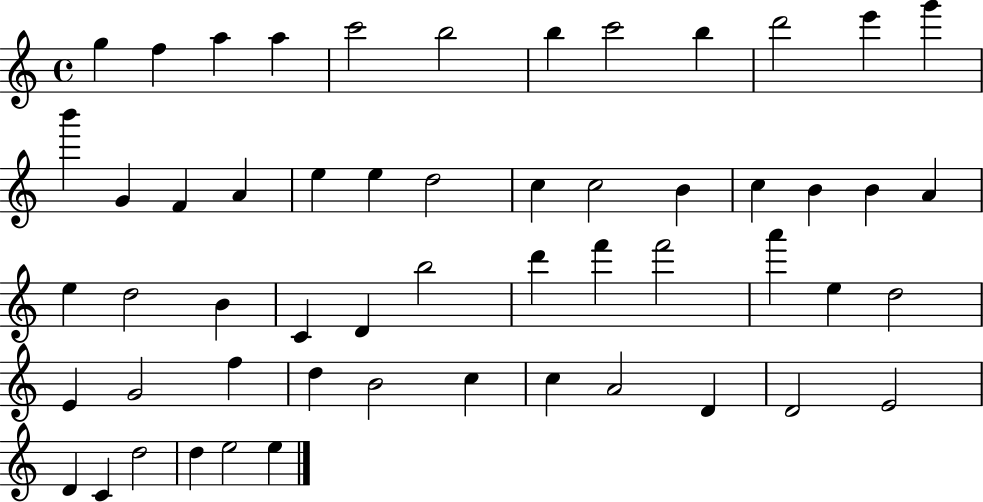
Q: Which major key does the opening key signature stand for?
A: C major